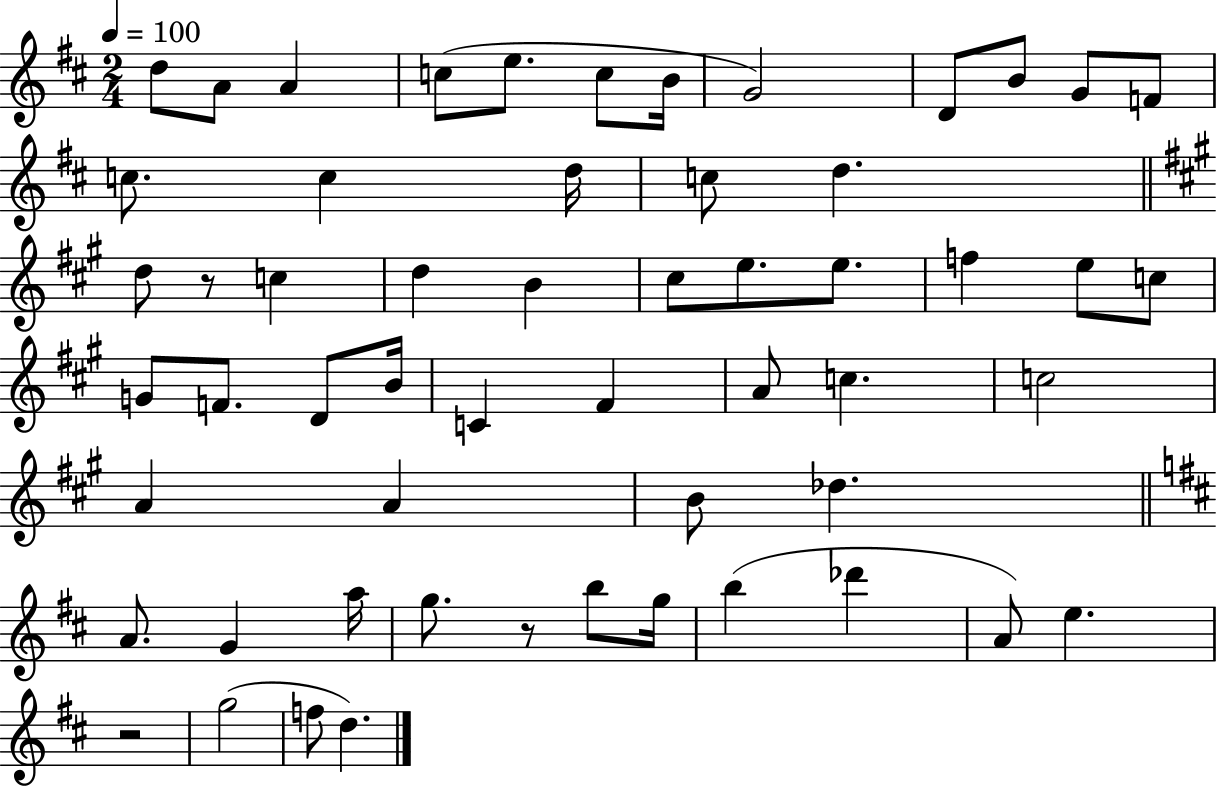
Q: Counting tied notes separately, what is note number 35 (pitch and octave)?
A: C5